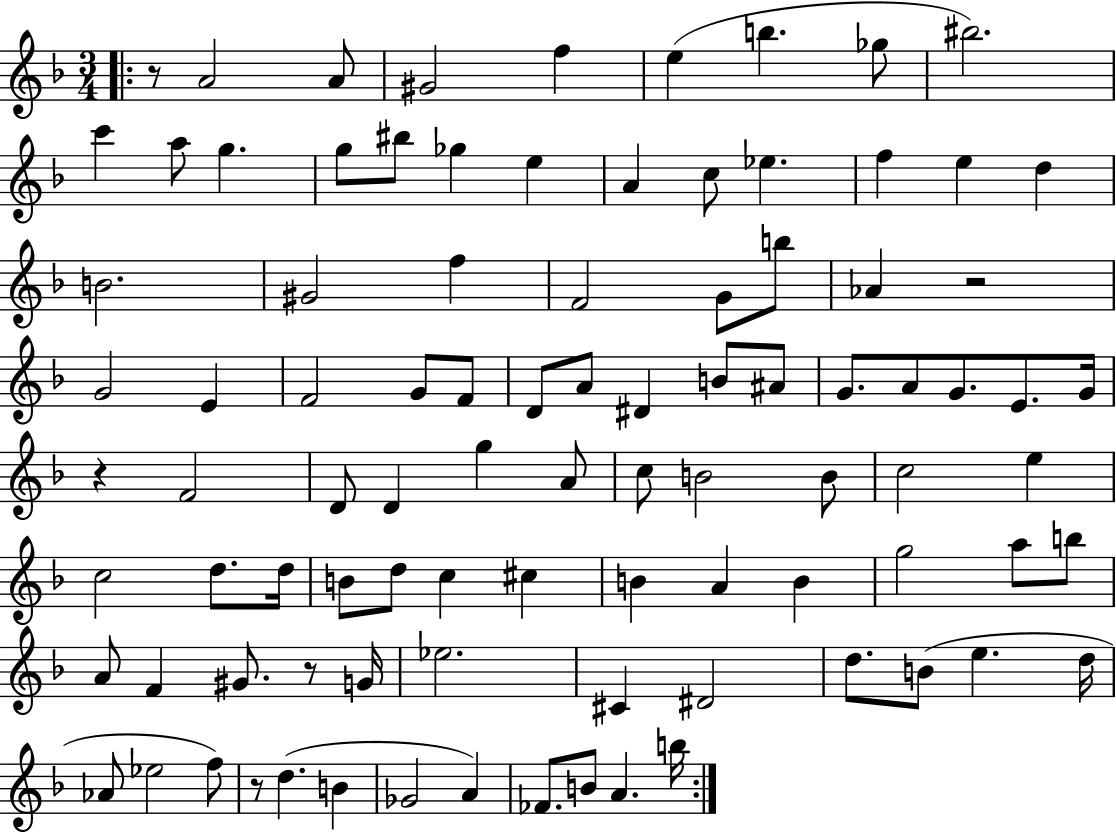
R/e A4/h A4/e G#4/h F5/q E5/q B5/q. Gb5/e B#5/h. C6/q A5/e G5/q. G5/e B#5/e Gb5/q E5/q A4/q C5/e Eb5/q. F5/q E5/q D5/q B4/h. G#4/h F5/q F4/h G4/e B5/e Ab4/q R/h G4/h E4/q F4/h G4/e F4/e D4/e A4/e D#4/q B4/e A#4/e G4/e. A4/e G4/e. E4/e. G4/s R/q F4/h D4/e D4/q G5/q A4/e C5/e B4/h B4/e C5/h E5/q C5/h D5/e. D5/s B4/e D5/e C5/q C#5/q B4/q A4/q B4/q G5/h A5/e B5/e A4/e F4/q G#4/e. R/e G4/s Eb5/h. C#4/q D#4/h D5/e. B4/e E5/q. D5/s Ab4/e Eb5/h F5/e R/e D5/q. B4/q Gb4/h A4/q Fb4/e. B4/e A4/q. B5/s